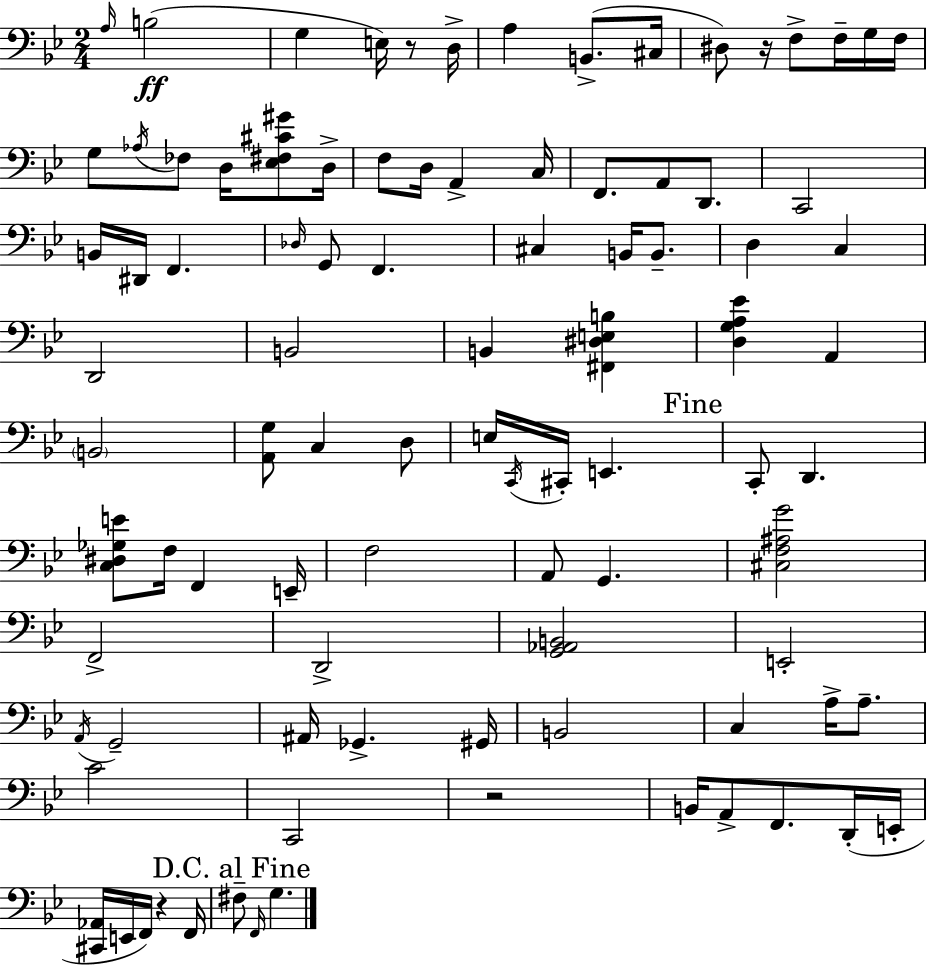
{A3/s} B3/h G3/q E3/s R/e D3/s A3/q B2/e. C#3/s D#3/e R/s F3/e F3/s G3/s F3/s G3/e {Ab3/s} Fb3/e D3/s [Eb3,F#3,C#4,G#4]/e D3/s F3/e D3/s A2/q C3/s F2/e. A2/e D2/e. C2/h B2/s D#2/s F2/q. {Db3/s} G2/e F2/q. C#3/q B2/s B2/e. D3/q C3/q D2/h B2/h B2/q [F#2,D#3,E3,B3]/q [D3,G3,A3,Eb4]/q A2/q B2/h [A2,G3]/e C3/q D3/e E3/s {C2/s} C#2/s E2/q. C2/e D2/q. [C3,D#3,Gb3,E4]/e F3/s F2/q E2/s F3/h A2/e G2/q. [C#3,F3,A#3,G4]/h F2/h D2/h [G2,Ab2,B2]/h E2/h {A2/s} G2/h A#2/s Gb2/q. G#2/s B2/h C3/q A3/s A3/e. C4/h C2/h R/h B2/s A2/e F2/e. D2/s E2/s [C#2,Ab2]/s E2/s F2/s R/q F2/s F#3/e {F2/s} G3/q.